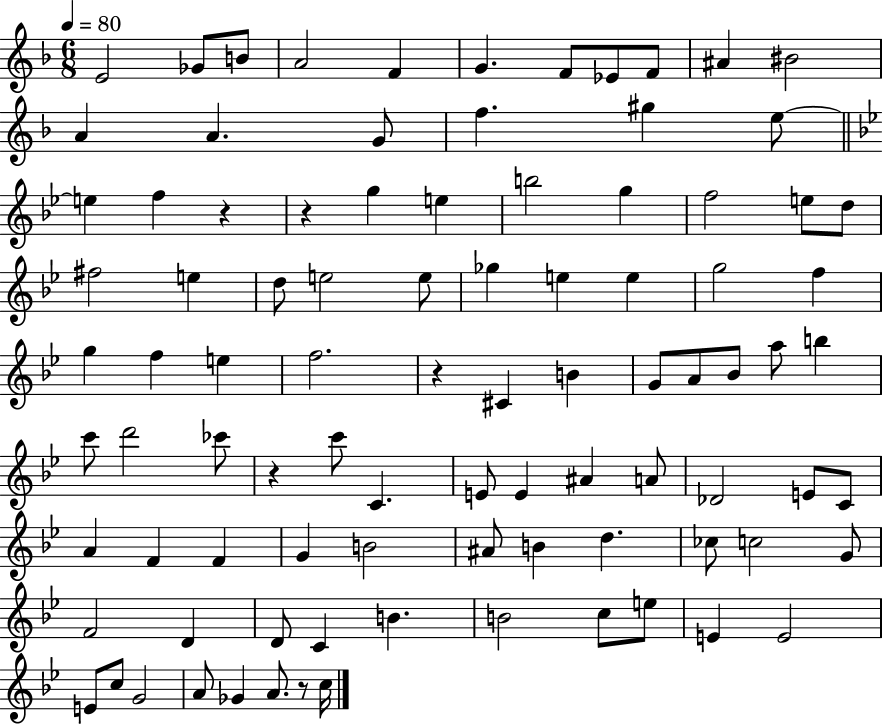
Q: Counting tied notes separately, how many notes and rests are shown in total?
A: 92